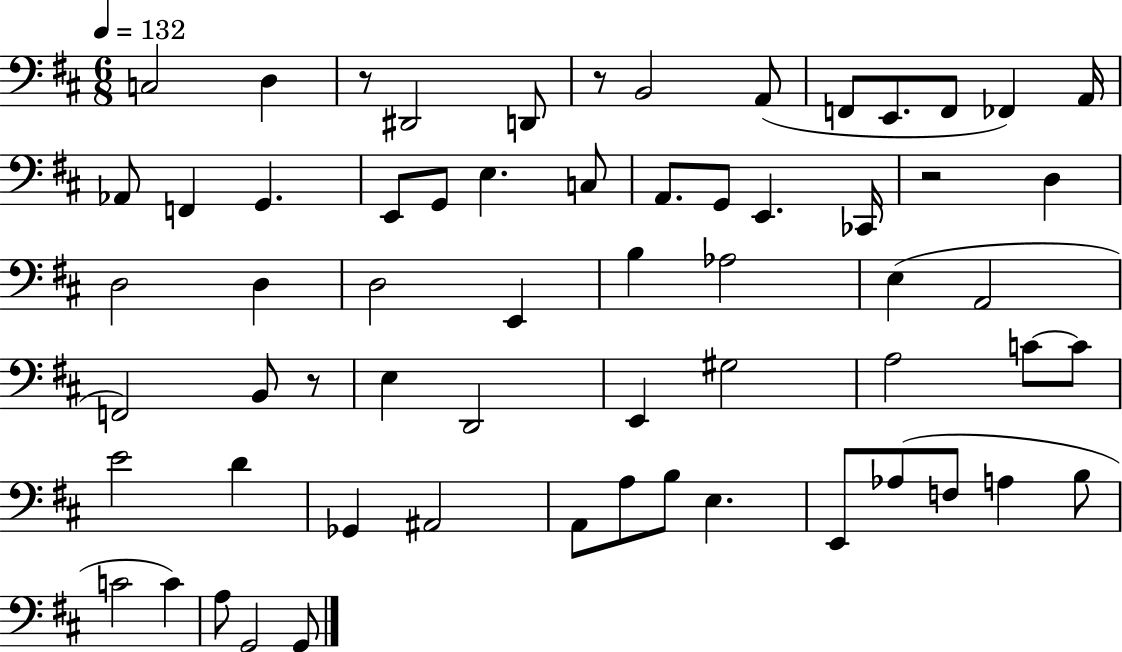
C3/h D3/q R/e D#2/h D2/e R/e B2/h A2/e F2/e E2/e. F2/e Fb2/q A2/s Ab2/e F2/q G2/q. E2/e G2/e E3/q. C3/e A2/e. G2/e E2/q. Cb2/s R/h D3/q D3/h D3/q D3/h E2/q B3/q Ab3/h E3/q A2/h F2/h B2/e R/e E3/q D2/h E2/q G#3/h A3/h C4/e C4/e E4/h D4/q Gb2/q A#2/h A2/e A3/e B3/e E3/q. E2/e Ab3/e F3/e A3/q B3/e C4/h C4/q A3/e G2/h G2/e